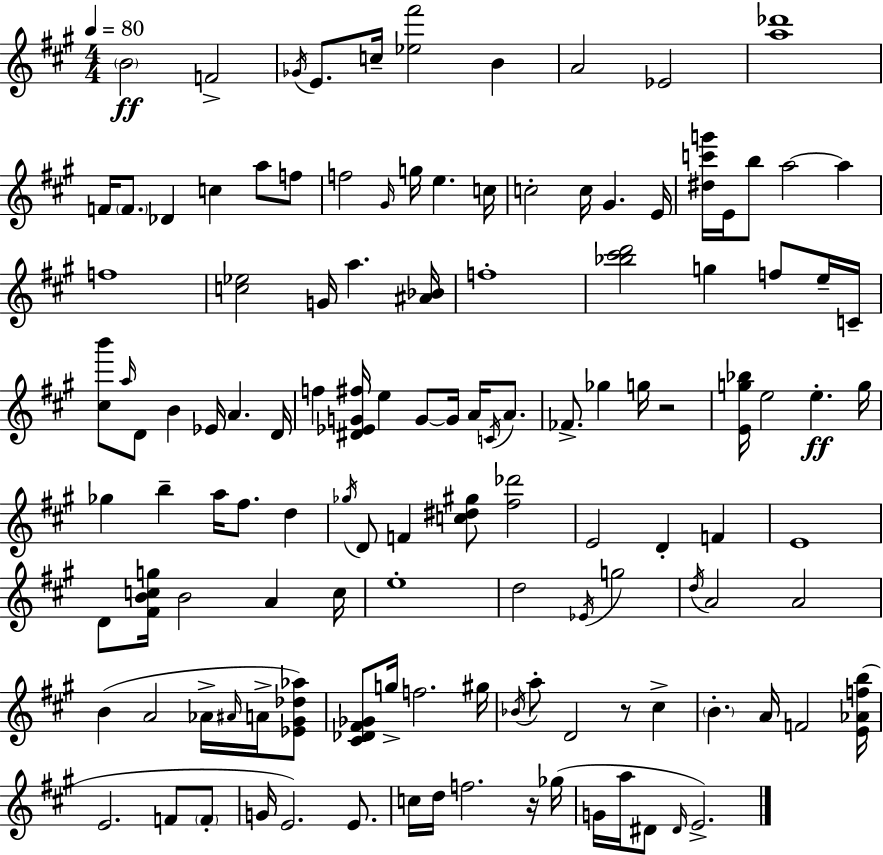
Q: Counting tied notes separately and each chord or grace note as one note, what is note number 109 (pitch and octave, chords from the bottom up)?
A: F4